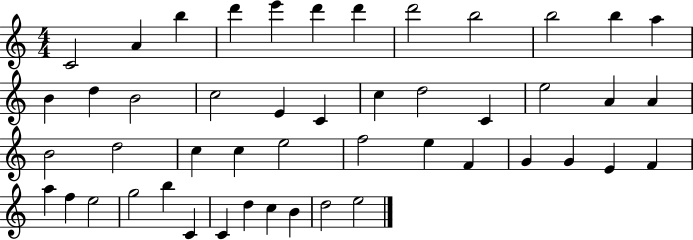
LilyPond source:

{
  \clef treble
  \numericTimeSignature
  \time 4/4
  \key c \major
  c'2 a'4 b''4 | d'''4 e'''4 d'''4 d'''4 | d'''2 b''2 | b''2 b''4 a''4 | \break b'4 d''4 b'2 | c''2 e'4 c'4 | c''4 d''2 c'4 | e''2 a'4 a'4 | \break b'2 d''2 | c''4 c''4 e''2 | f''2 e''4 f'4 | g'4 g'4 e'4 f'4 | \break a''4 f''4 e''2 | g''2 b''4 c'4 | c'4 d''4 c''4 b'4 | d''2 e''2 | \break \bar "|."
}